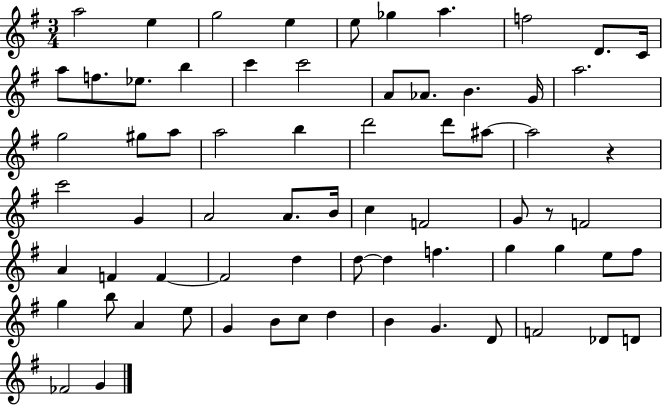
X:1
T:
M:3/4
L:1/8
K:G
a4 e2 | g4 e2 | e _g2 a3 | =f4 D3/2 C/2 |
a =f3/2 _e3/2 b2 | c'2 c'4 | A _A3/2 B3 G/2 | a6 |
g4 ^g a | a4 b2 | d'4 d' ^a- | ^a4 z2 |
c'4 G2 | A4 A3/2 B/2 | c2 =F4 | G z =F4 |
A2 =F2 =F2- | =F4 d2 | d- d2 =f3 | g2 g2 e f |
g2 b A2 e | G2 B c d2 | B2 G3 D | =F4 _D =D |
_F4 G2 |]